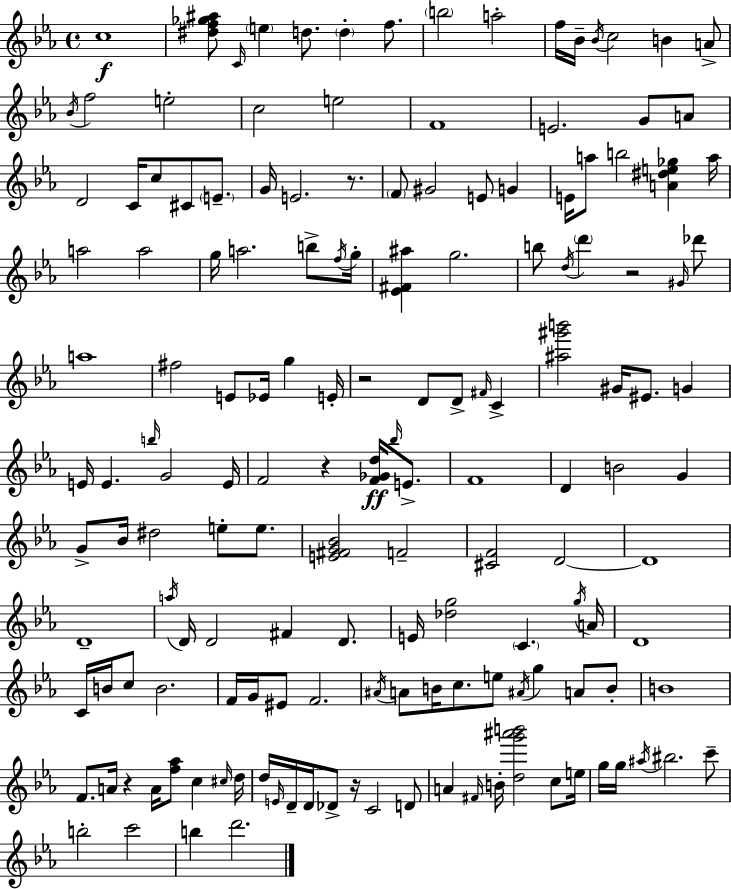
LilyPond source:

{
  \clef treble
  \time 4/4
  \defaultTimeSignature
  \key c \minor
  c''1\f | <dis'' f'' ges'' ais''>8 \grace { c'16 } \parenthesize e''4 d''8. \parenthesize d''4-. f''8. | \parenthesize b''2 a''2-. | f''16 bes'16-- \acciaccatura { bes'16 } c''2 b'4 a'8-> | \break \acciaccatura { bes'16 } f''2 e''2-. | c''2 e''2 | f'1 | e'2. g'8 a'8 | \break d'2 c'16 c''8 cis'8 \parenthesize e'8.-- | g'16 e'2. r8. | \parenthesize f'8 gis'2 e'8 g'4 | e'16 a''8 b''2 <a' dis'' e'' ges''>4 a''16 | \break a''2 a''2 | g''16 a''2. b''8-> \acciaccatura { f''16 } g''16-. | <ees' fis' ais''>4 g''2. | b''8 \acciaccatura { d''16 } \parenthesize d'''4 r2 \grace { gis'16 } des'''8 | \break a''1 | fis''2 e'8 ees'16 g''4 e'16-. | r2 d'8 d'8-> \grace { fis'16 } c'4-> | <ais'' gis''' b'''>2 gis'16 eis'8. g'4 | \break e'16 e'4. \grace { b''16 } g'2 e'16 | f'2 r4 <f' ges' d''>16\ff \grace { bes''16 } e'8.-> | f'1 | d'4 b'2 g'4 | \break g'8-> bes'16 dis''2 e''8-. e''8. | <e' fis' g' bes'>2 f'2-- | <cis' f'>2 d'2~ | d'1 | \break d'1-- | \acciaccatura { a''16 } d'16 d'2 fis'4 d'8. | e'16 <des'' g''>2 \parenthesize c'4. \acciaccatura { g''16 } a'16 | d'1 | \break c'16 b'16 c''8 b'2. | f'16 g'16 eis'8 f'2. | \acciaccatura { ais'16 } a'8 b'16 c''8. e''8 \acciaccatura { ais'16 } g''4 a'8 b'8-. | b'1 | \break f'8. a'16 r4 a'16 <f'' aes''>8 c''4 \grace { cis''16 } d''16 | d''16 \grace { e'16 } d'16-- d'16 des'8-> r16 c'2 d'8 | a'4 \grace { fis'16 } b'16-. <d'' g''' ais''' b'''>2 c''8 e''16 | g''16 g''16 \acciaccatura { ais''16 } bis''2. c'''8-- | \break b''2-. c'''2 | b''4 d'''2. | \bar "|."
}